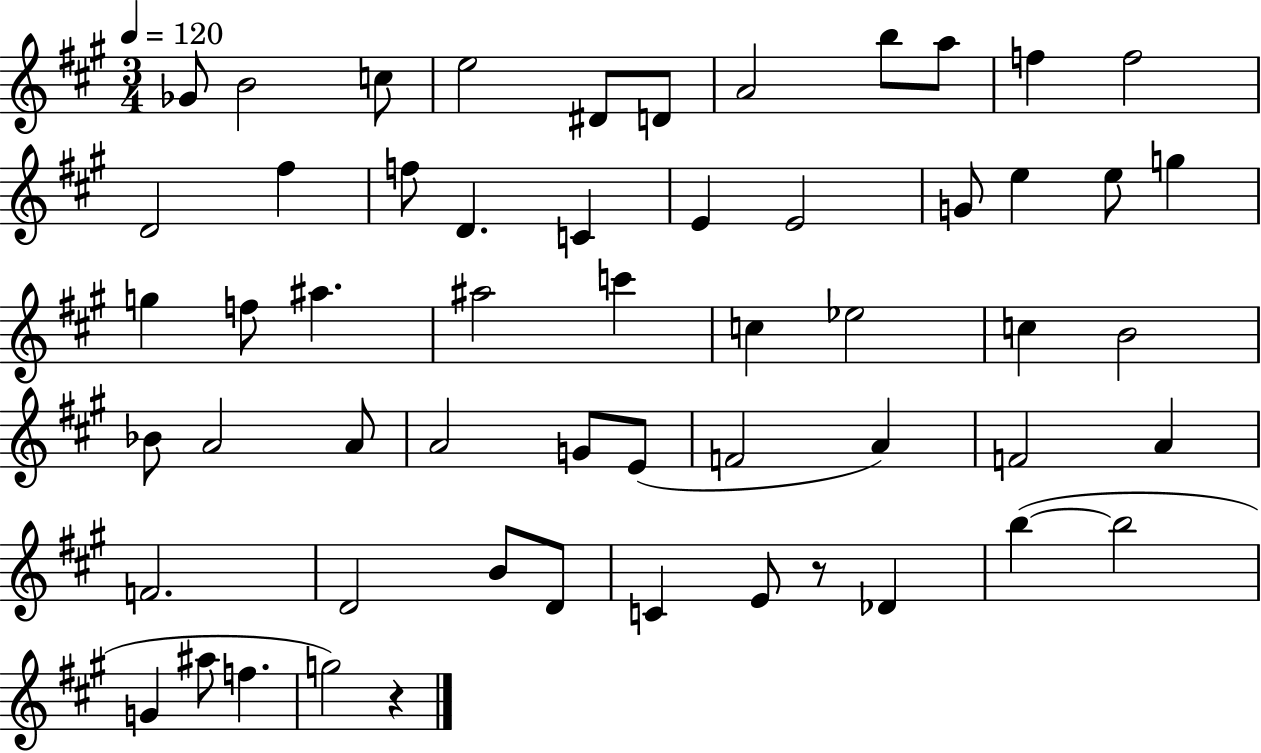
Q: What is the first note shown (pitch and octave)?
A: Gb4